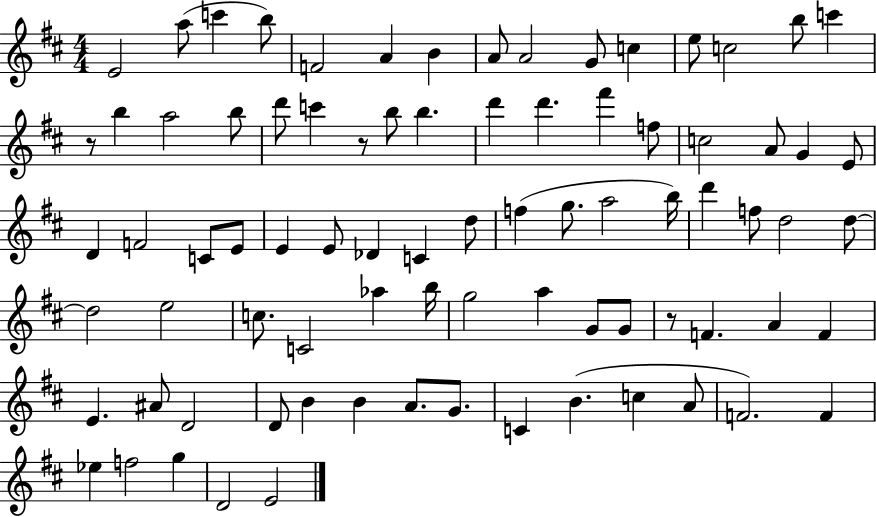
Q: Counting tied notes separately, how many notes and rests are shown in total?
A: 82